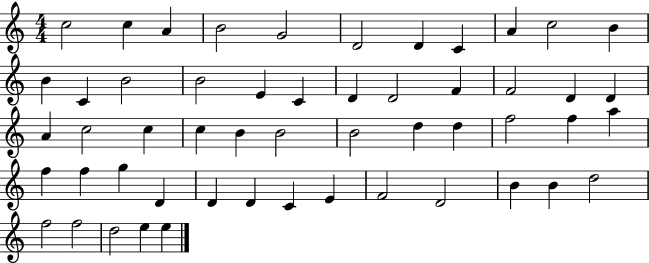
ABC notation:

X:1
T:
M:4/4
L:1/8
K:C
c4 c2 A2 | B4 G4 | D4 D2 C2 | A2 c4 B2 |
B2 C2 B4 | B4 E2 C2 | D2 D4 F2 | F4 D2 D2 |
A2 c4 c2 | c2 B2 B4 | B4 d2 d2 | f4 f2 a2 |
f2 f2 g2 D2 | D2 D2 C2 E2 | F4 D4 | B2 B2 d4 |
f4 f4 | d4 e2 e2 |]